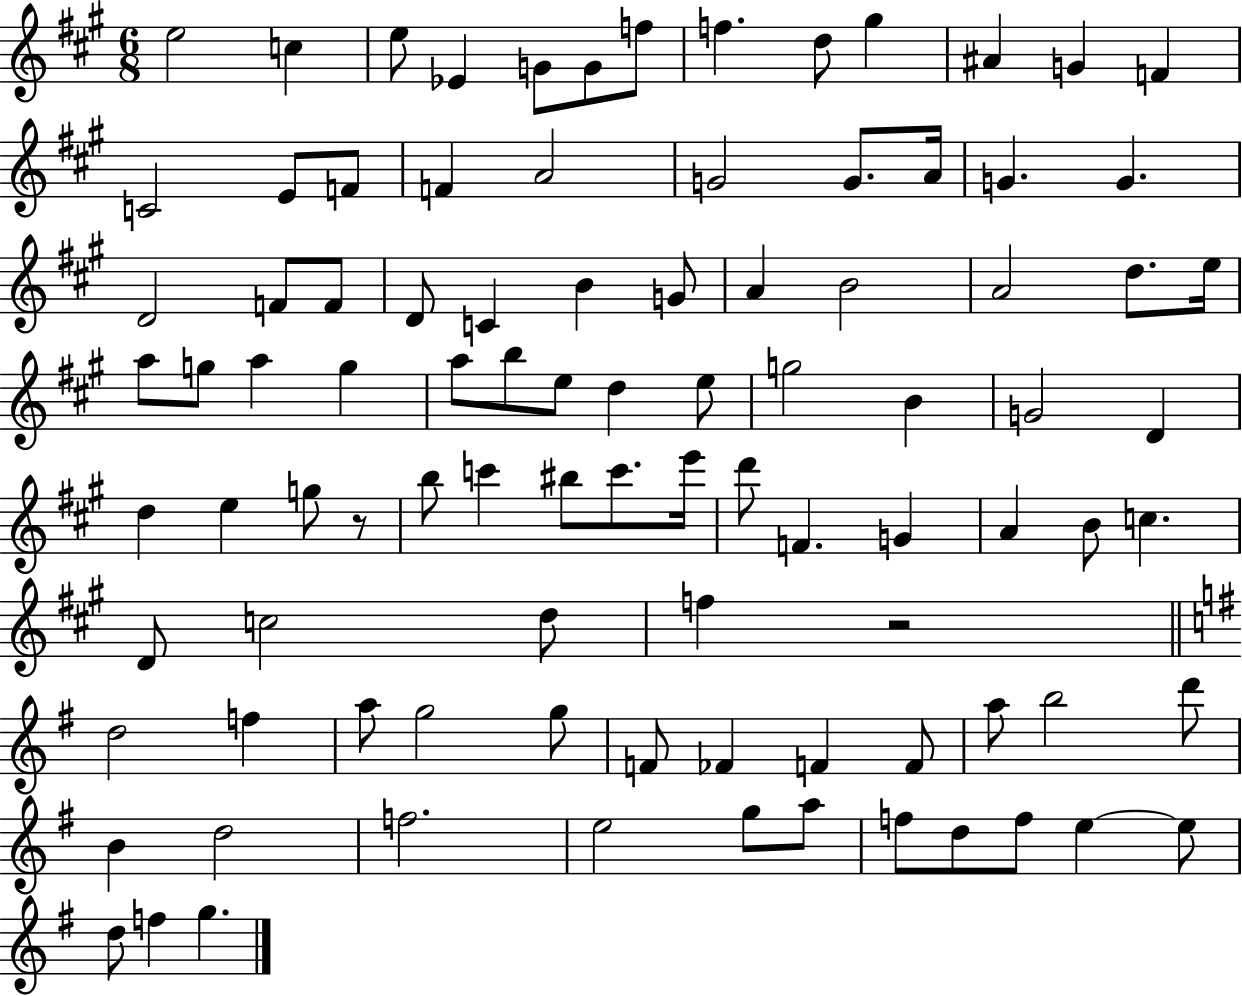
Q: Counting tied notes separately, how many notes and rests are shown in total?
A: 94